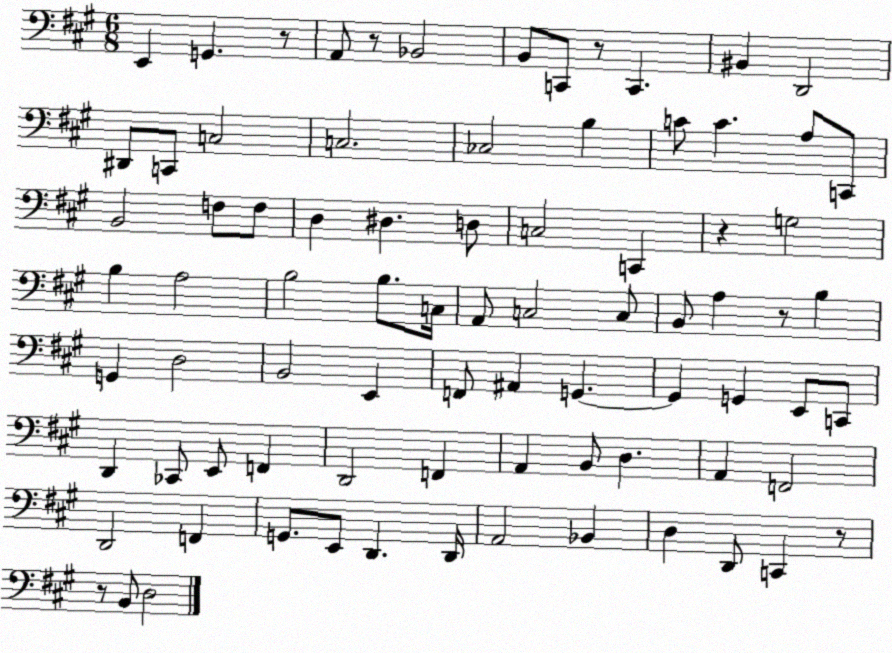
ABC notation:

X:1
T:
M:6/8
L:1/8
K:A clef=bass
E,,2 =G,,3 z | A,, z _B,,4 | B,, =C,, z =C,,3 | ^B,,2 D,,4 |
^D,, =C,, =C,4 | =C,6 | _C,4 B,2 | =C =C3 A, =C,, |
B,,4 =F, =F, | D,2 ^D,3 =D, | =C,4 =C,,2 | z2 =G,4 |
B,2 A,4 | B,4 B,3/2 =C,/2 | A,, =C,4 =C, | B,, A,2 z B,2 |
=G,,2 D,4 | B,,4 E,,2 | =F,, ^A,,2 =G,,3- | =G,,2 =G,,2 E,, =C,, |
D,,2 _C,, E,, =F,,2 | D,,4 =F,,2 | A,,2 B,, D,3 | A,,2 =F,,4 |
D,,4 =F,,2 | =G,,3/2 E,, D,,3 D,,/2 | A,,4 _B,,2 | D,2 D,, =C,,2 z |
z B,, D,4 |]